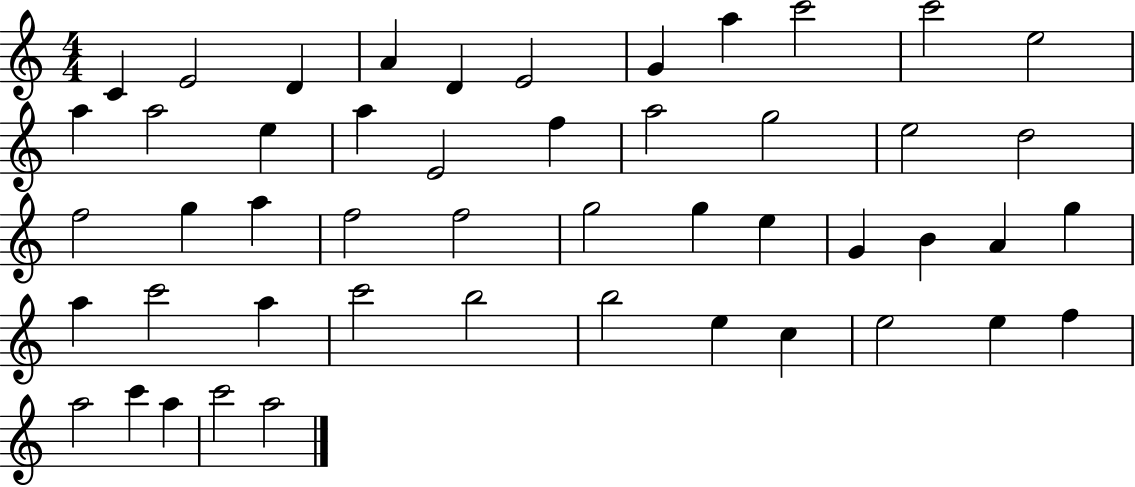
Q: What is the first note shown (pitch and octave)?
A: C4